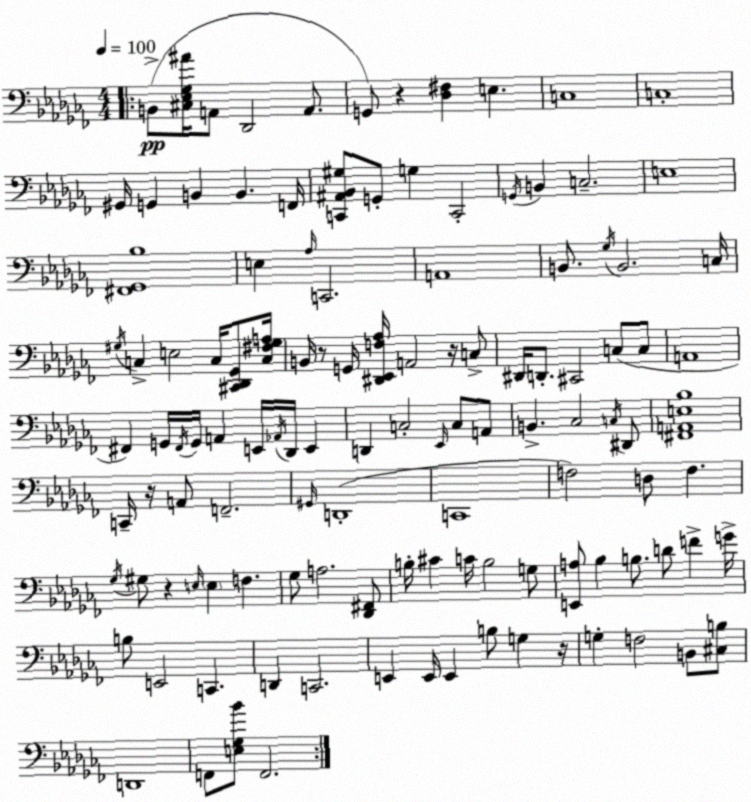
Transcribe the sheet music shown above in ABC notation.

X:1
T:
M:4/4
L:1/8
Q:1/4=100
K:Abm clef=bass
|: (!pp!!accent!=B,, [^C,E,G,^A]/2 =A,, D,,4 =A,,3/2 | =G,,) z2 [D,^F,]2 =E,3 | =C,8 | .=C,8 |
^G,,/2 =G,,2 =B,,2 =B,,3 =F,,/2 | [=C,,^A,,B,,^G,] .=G,, =G,2 .=C,,4 | {/=G,,/2} =B,,2 !tenuto!=C,6 | =E,8 |
[^F,,G,,B,]8 | =E,2 {A,/2} =C,,6 | =A,,8 | =B,,3/2 {/G,/2} =B,,6 =C,/2 |
{/^G,/2} !accent!=C,2 =E,4 =C,/2 [^C,,D,,_G,,] [=C,^F,^G,=A,]/2 | =B,,/2 z =G,,/2 [^D,,E,,=F,A,]/2 =A,,4 z/2 !accent!=C, | ^D,,/2 .=D,,3/2 ^C,,4 (=C, =C, | =A,,8 |
^F,,2) =G,,/2 {/^F,,/2} =G,,/2 =A,,2 =E,,/2 {/_A,,/2} D,,/2 =E,,2 | =D,,2 .=C,4 {E,,/2} =C, =A,, | !accent!=B,,3 C,4 {/=C,/2} ^D,, | [^F,,=A,,=E,B,]8 |
!tenuto!=C,,/2 z/2 =A,, !tenuto!=F,,6 | {^G,,/2} (.=D,,8 | =C,,8 | =F,4) =D, =F,3 |
{/G,/2} ^G, z2 {=E,/2} =E,2 =F,3 | G, =A,6 [D,,^F,,] | .=B,/2 ^C2 =C/2 =B,4 =G, | [=E,,=A,] B,2 =B,3/2 =D !accent!=F2 !accent!=G/2 |
=B, =E,,4 =C,,3 | =D,,2 =C,,6 | =E,,2 =E,,/2 =E,,2 =B, =G,2 z/2 | .=G,2 =F,4 =B,, [^C,=B,] |
=D,,8 | =F,, [=E,G,B] =F,,6 :|